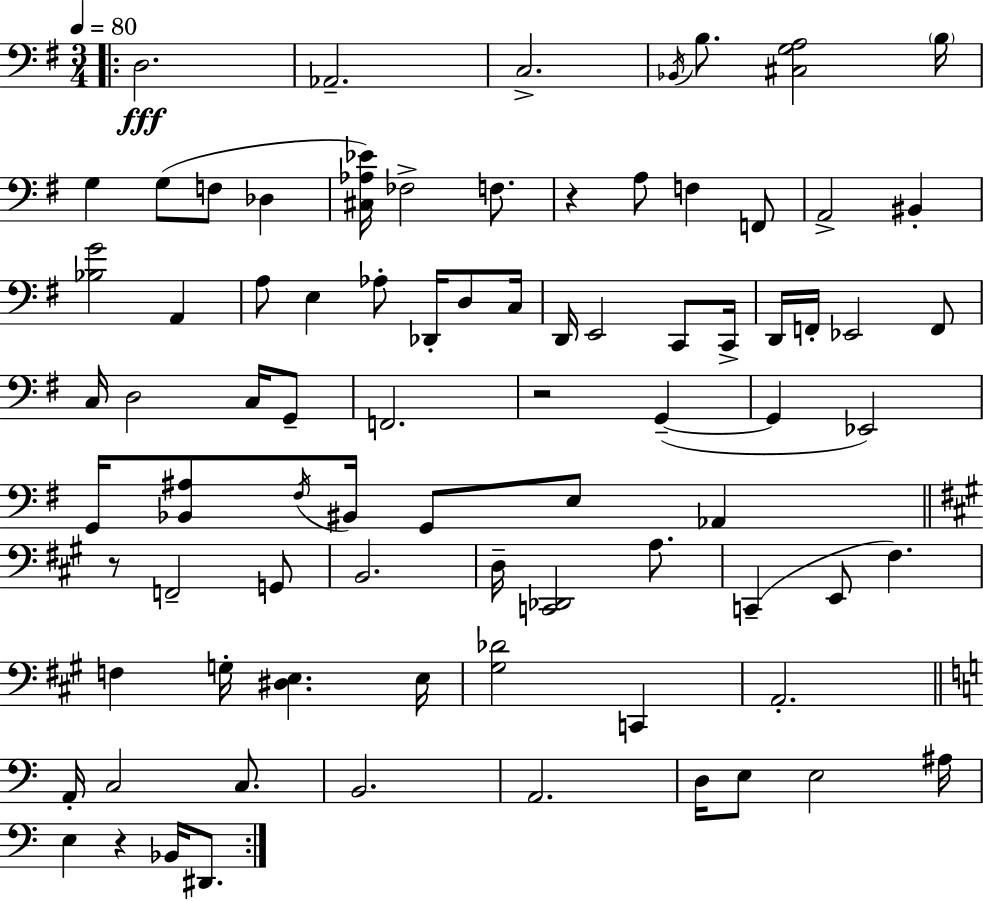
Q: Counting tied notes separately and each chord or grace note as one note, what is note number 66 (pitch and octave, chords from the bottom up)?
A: A2